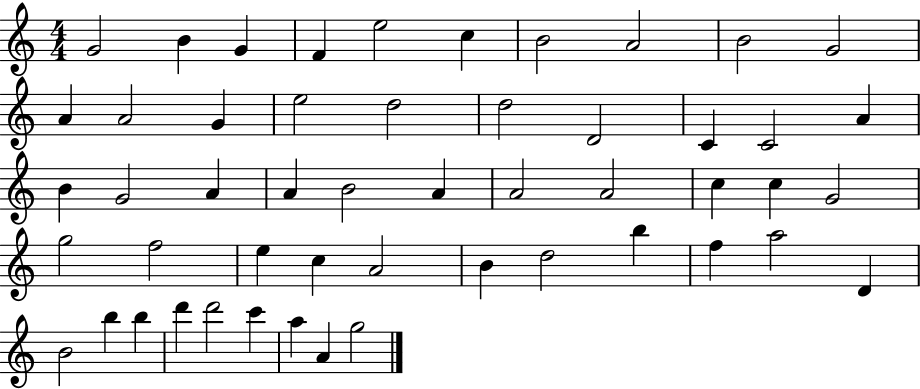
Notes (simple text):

G4/h B4/q G4/q F4/q E5/h C5/q B4/h A4/h B4/h G4/h A4/q A4/h G4/q E5/h D5/h D5/h D4/h C4/q C4/h A4/q B4/q G4/h A4/q A4/q B4/h A4/q A4/h A4/h C5/q C5/q G4/h G5/h F5/h E5/q C5/q A4/h B4/q D5/h B5/q F5/q A5/h D4/q B4/h B5/q B5/q D6/q D6/h C6/q A5/q A4/q G5/h